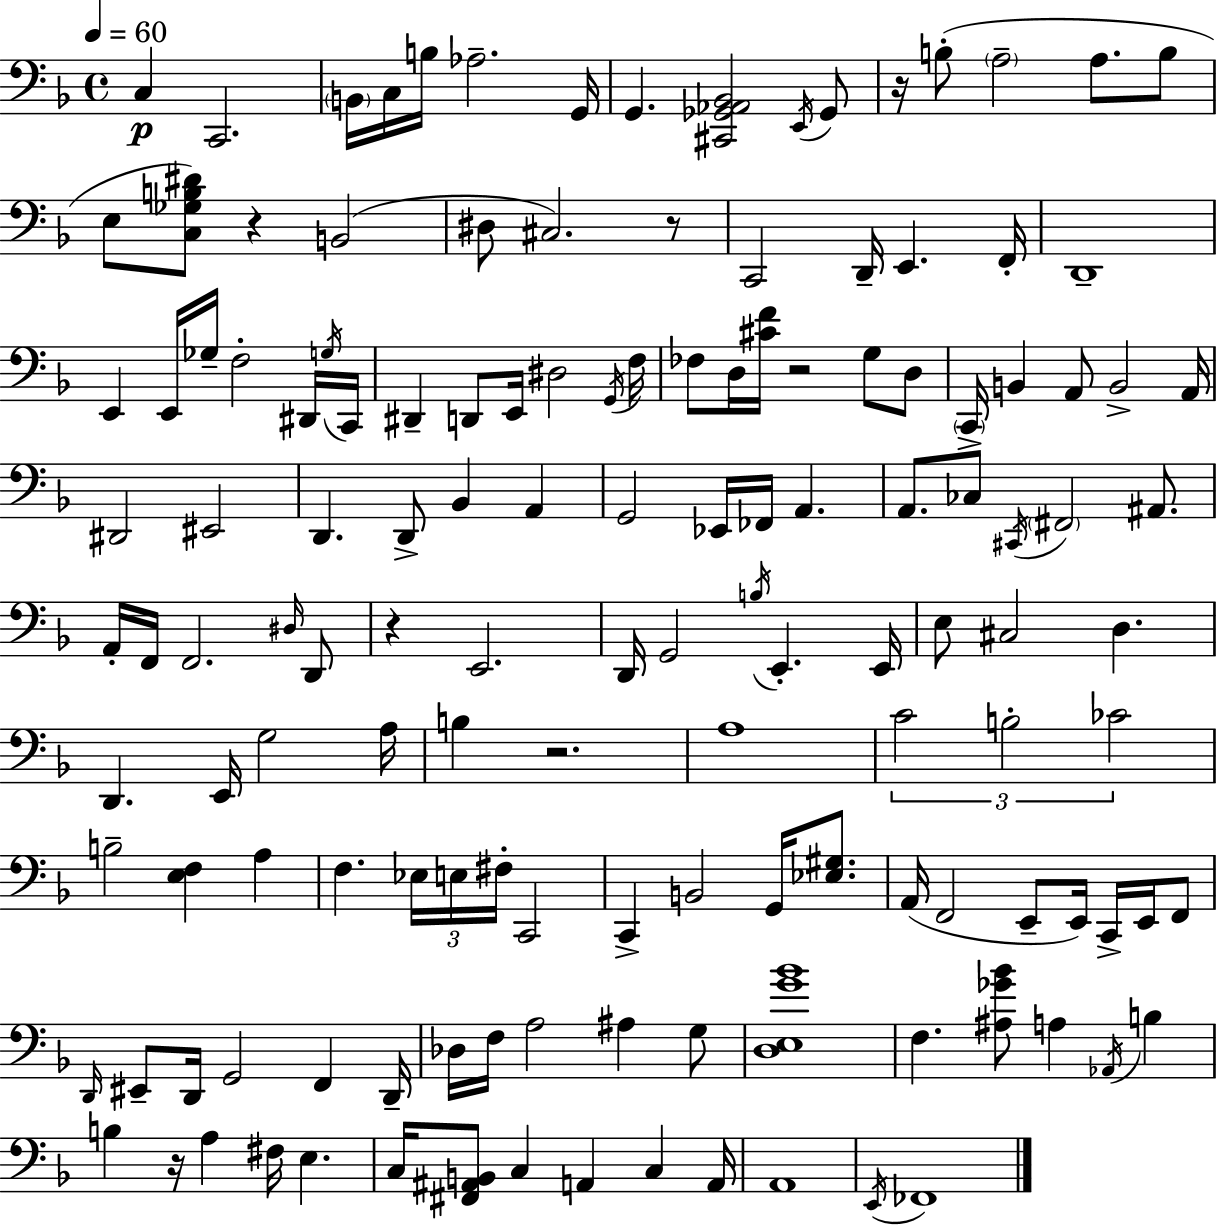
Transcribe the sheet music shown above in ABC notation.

X:1
T:
M:C
L:1/8
Q:1/4=60
K:F clef=bass
!p!C,2 C,,6 | =B,,/2 C,/2 =B,/2 !tenuto!_A,6 G,,/2 | G,,3 [^C,,_G,,_A,,B,,]4 {/E,,/2} _G,, | z/2 (.=B, !tenuto!A,4 A,3/2 =B, |
E, [C,_G,=B,^D]) z2 (=B,,4 | ^D, ^C,6) z | C,,4 !tenuto!D,,/2 E,,3 .F,,/2 | !tenuto!D,,8 |
E,,2 E,,/2 !tenuto!_G,/2 .F,4 ^D,,/2 {/=G,/2} C,,/2 | !tenuto!^D,,2 =D,, E,,/2 ^D,4 {/G,,/2} F,/2 | _F, D,/2 [^C=F]/2 z4 G, D, | !accent!C,,/2 =B,,2 A,, !accent!=B,,4 A,,/2 |
^D,,4 ^E,,4 | D,,3 !accent!D,, B,,2 A,,2 | G,,4 _E,,/2 _F,,/2 A,,3 | A,,3/2 _C, {/^C,,/2} ^F,,4 ^A,,3/2 |
.A,,/2 F,,/2 F,,6 {^D,/2} =D,, | z2 E,,6 | D,,/2 G,,4 {/=B,/2} .E,,3 E,,/2 | E, ^C,4 D,3 |
D,,3 E,,/2 G,4 A,/2 | =B,2 z6 | A,8 | (3C4 .=B,4 _C4 |
!tenuto!=B,4 [E,F,]2 A,2 | F,3 (3_E,/2 =E,/2 .^F,/2 C,,4 | !accent!C,,2 =B,,4 G,,/2 [_E,^G,]3/2 | (A,,/2 F,,4 !tenuto!E,, E,,/2) !accent!C,,/2 E,,/2 F,, |
{D,,/2} !tenuto!^E,, D,,/2 G,,4 F,,2 !tenuto!D,,/2 | _D,/2 F,/2 A,4 ^A,2 G, | [D,E,GB]8 | F,3 [^A,_GB] =A,2 {/_A,,/2} =B,2 |
=B,2 z/2 A,2 ^F,/2 E,3 | C,/2 [^F,,^A,,=B,,] C,2 =A,,2 C,2 =A,,/2 | A,,8 | {/E,,/2} _F,,8 |]